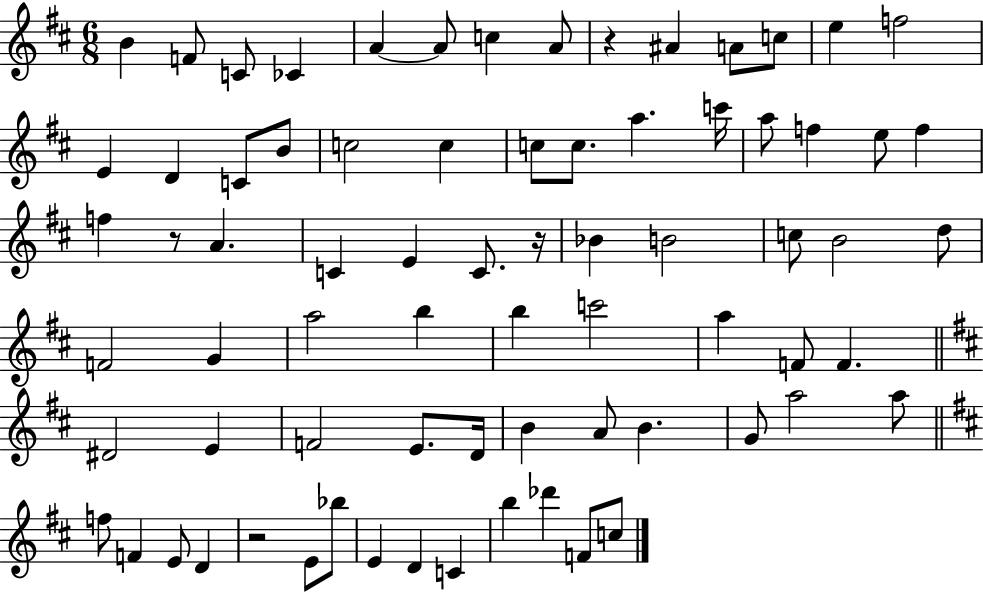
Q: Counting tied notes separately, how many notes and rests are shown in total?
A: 74